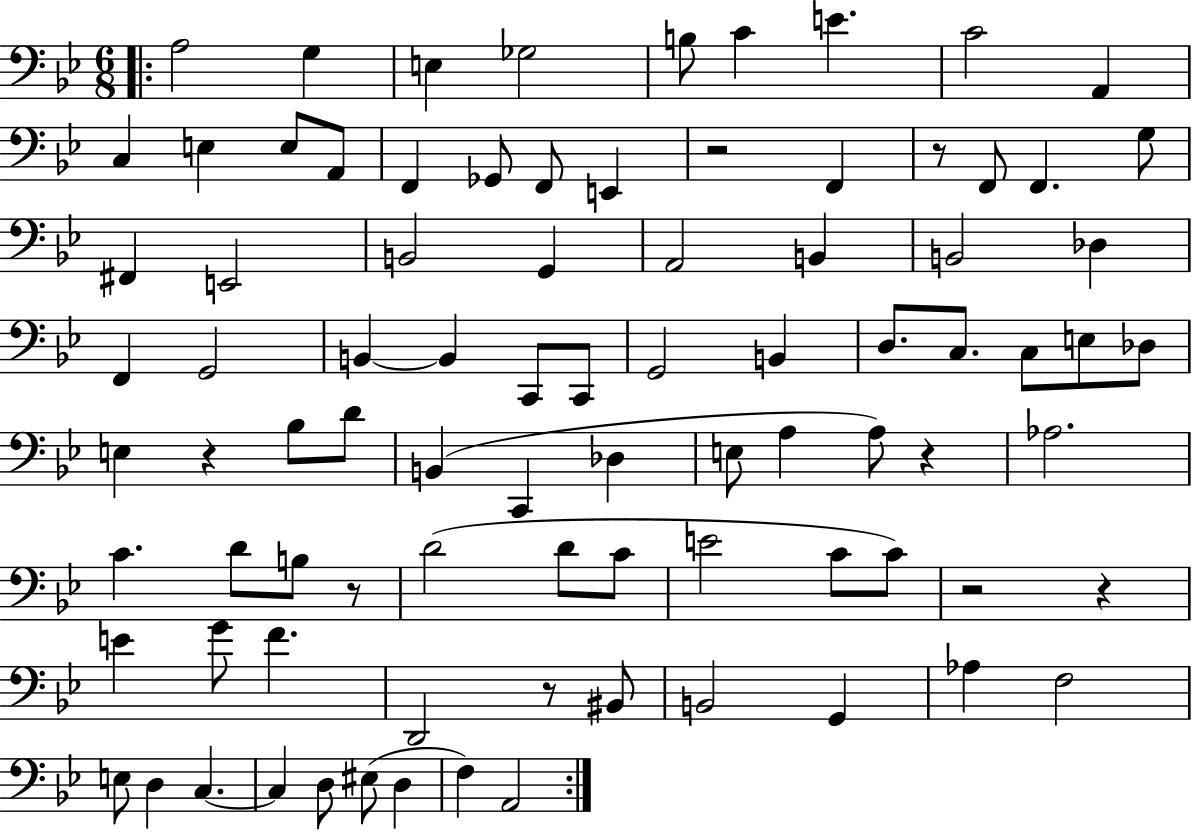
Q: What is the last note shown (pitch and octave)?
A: A2